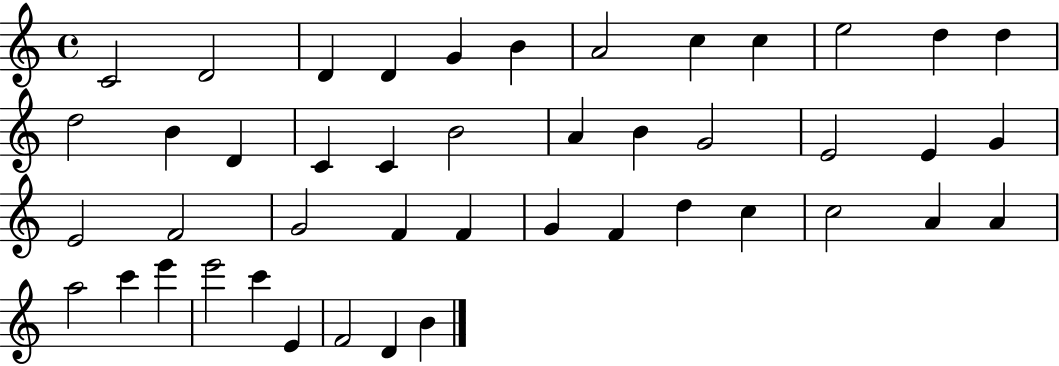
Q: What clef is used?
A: treble